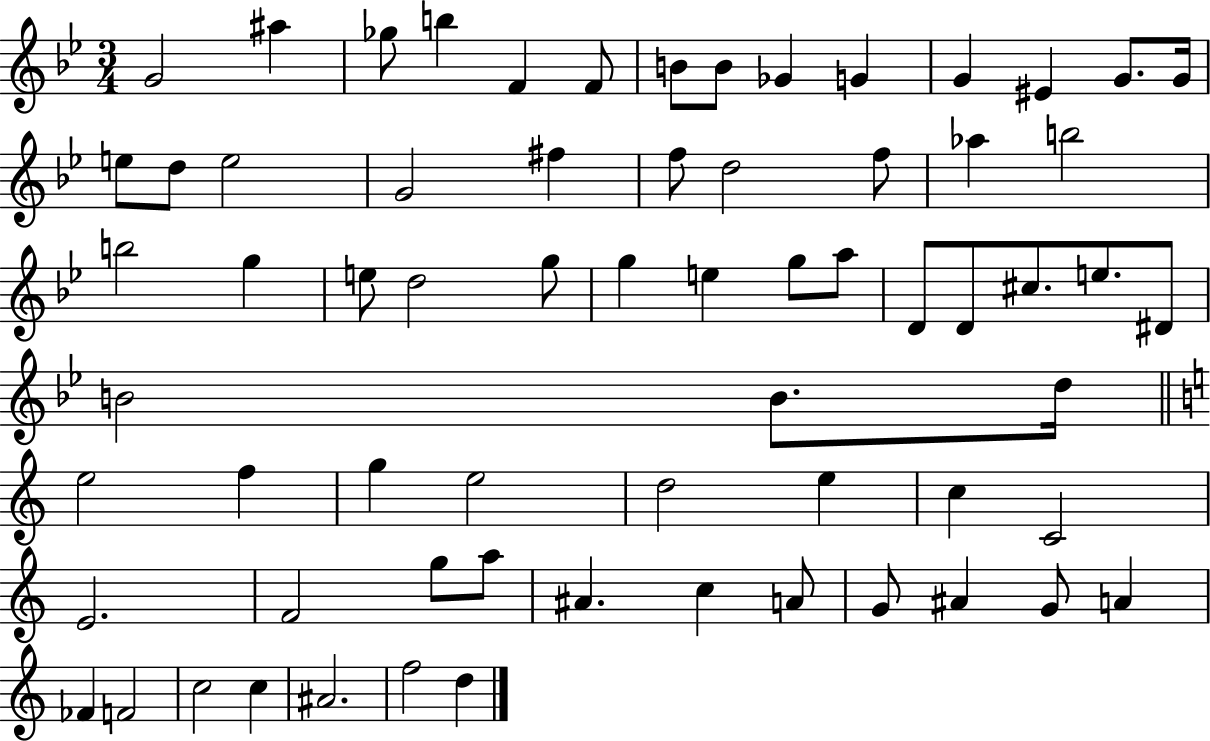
G4/h A#5/q Gb5/e B5/q F4/q F4/e B4/e B4/e Gb4/q G4/q G4/q E#4/q G4/e. G4/s E5/e D5/e E5/h G4/h F#5/q F5/e D5/h F5/e Ab5/q B5/h B5/h G5/q E5/e D5/h G5/e G5/q E5/q G5/e A5/e D4/e D4/e C#5/e. E5/e. D#4/e B4/h B4/e. D5/s E5/h F5/q G5/q E5/h D5/h E5/q C5/q C4/h E4/h. F4/h G5/e A5/e A#4/q. C5/q A4/e G4/e A#4/q G4/e A4/q Fb4/q F4/h C5/h C5/q A#4/h. F5/h D5/q